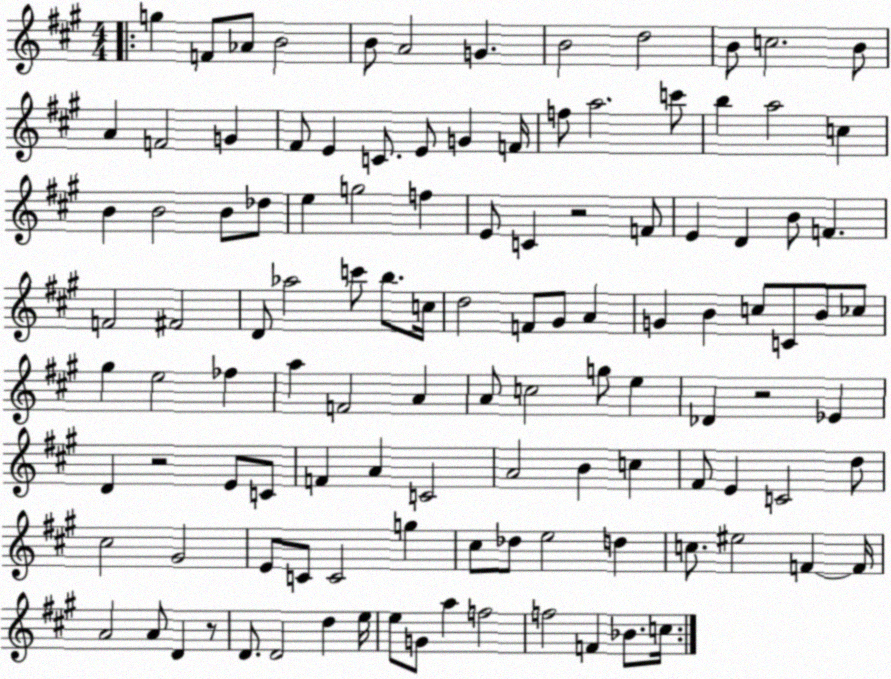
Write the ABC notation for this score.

X:1
T:
M:4/4
L:1/8
K:A
|: =g2 =F _A B4 | B A4 =G3 | B4 d4 | B =c6 B |
A2 =F4 =G2 | F E2 =C3/2 E =G2 =F/2 | =f a6 =c' | b2 a4 =c2 |
B2 B4 B _d | e2 =g4 =f2 | E =C2 z4 =F | E2 D2 B =F3 |
=F4 ^F4 | D _a4 =c' b3/2 =c/2 | d4 =F G A2 | =G2 B2 =c =C B _c |
g2 e4 _f2 | a2 =F4 A2 | A =c4 =g e2 | _D2 z4 _E2 |
D2 z4 E =C | =F2 A2 =C4 | A4 B2 =c2 | F E2 =C4 d |
c4 G4 | E =C =C4 =g2 | c _d e4 =d2 | =c3/2 ^e4 =F2- =F/2 |
A4 A D2 z | D3/2 D4 d2 e/2 | e =G a2 =f4 | =f4 =F2 _B3/2 =c/2 :|